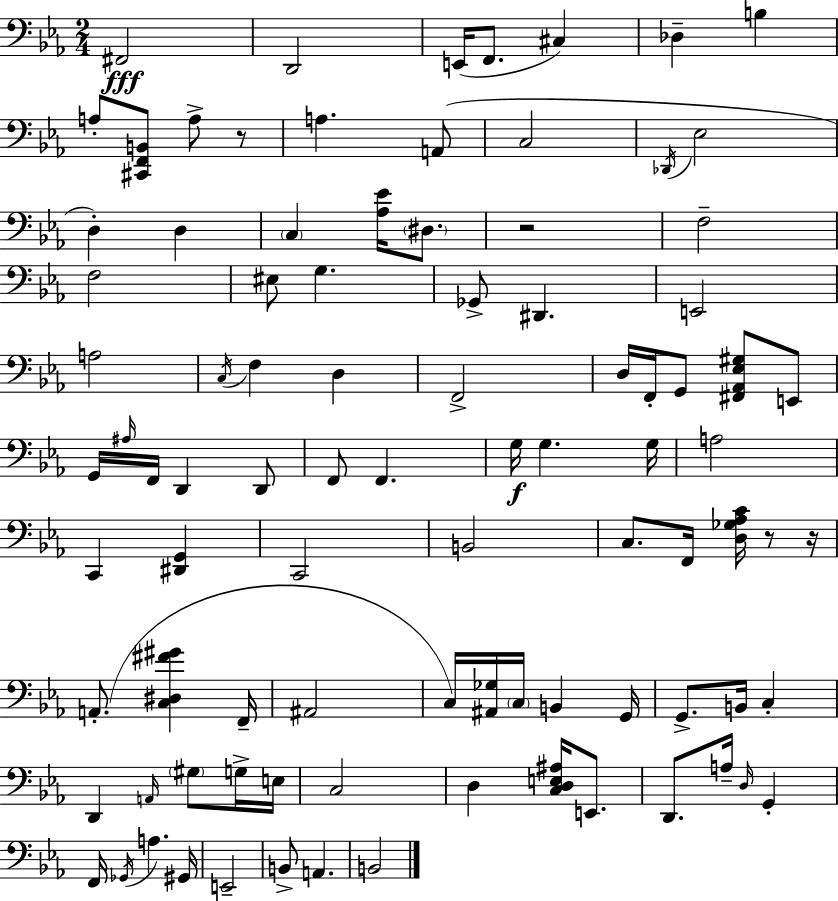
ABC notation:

X:1
T:
M:2/4
L:1/8
K:Cm clef=bass
!fff!^F,,4 | D,,4 | (=E,,/2 F,,3/2 ^C,2) | !tenuto!_D,2 =B,2 |
.=A, [^C,,F,,=B,,] !accent!=A, z | =A,3 (=A,, | C,4 | {/_D,,/2} E,4 |
.D,2) D,2 | C,2 [A,E]/2 ^D,3/2 | z4 | !tenuto!F,4 |
F,4 | ^E, G,3 | !accent!_G,, ^D,,3 | =E,,4 |
=A,4 | {/C,/2} F,2 D,2 | !accent!F,,4 | D,/2 .F,,/2 G,, [^F,,A,,E,^G,] =E,, |
G,,/2 {^A,/2} F,,/2 D,,2 D,, | F,, F,,3 | !f!G,/2 G,3 G,/2 | =A,4 |
C,,2 [^D,,G,,]2 | C,,4 | =B,,4 | C,3/2 F,,/2 [D,_G,A,C]/2 z z/2 |
(.=A,,3/2 [C,^D,^F^G]2 !tenuto!=F,,/2 | ^A,,4 | C,/2) [^A,,_G,]/2 C,/2 =B,,2 =G,,/2 | !accent!G,,3/2 =B,,/2 .C,2 |
D,,2 {=A,,/2} ^G, !accent!=G,/2 =E,/2 | C,4 | D,2 [C,D,=E,^A,]/2 =E,,3/2 | D,,3/2 !tenuto!=A,/2 {D,/2} .G,,2 |
F,,/2 {/_G,,/2} =A,3 ^G,,/2 | !tenuto!=E,,4 | !accent!=B,, =A,,3 | =B,,4 |]